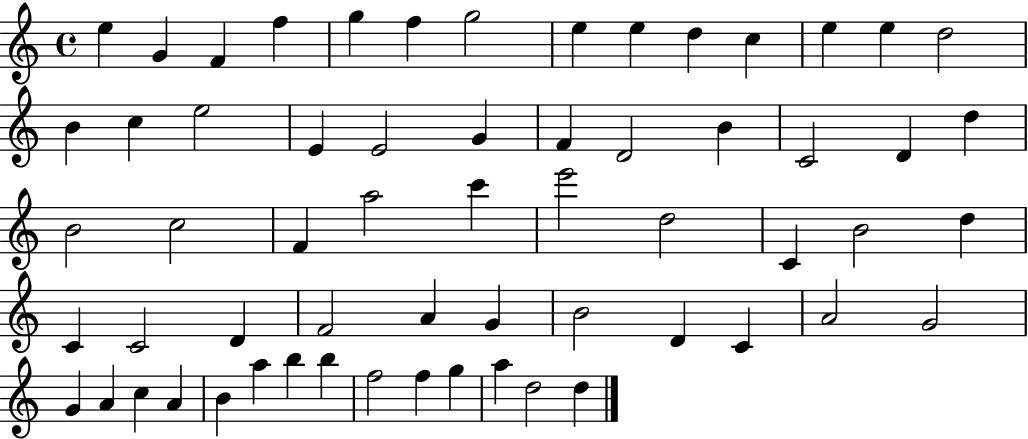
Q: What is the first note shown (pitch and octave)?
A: E5